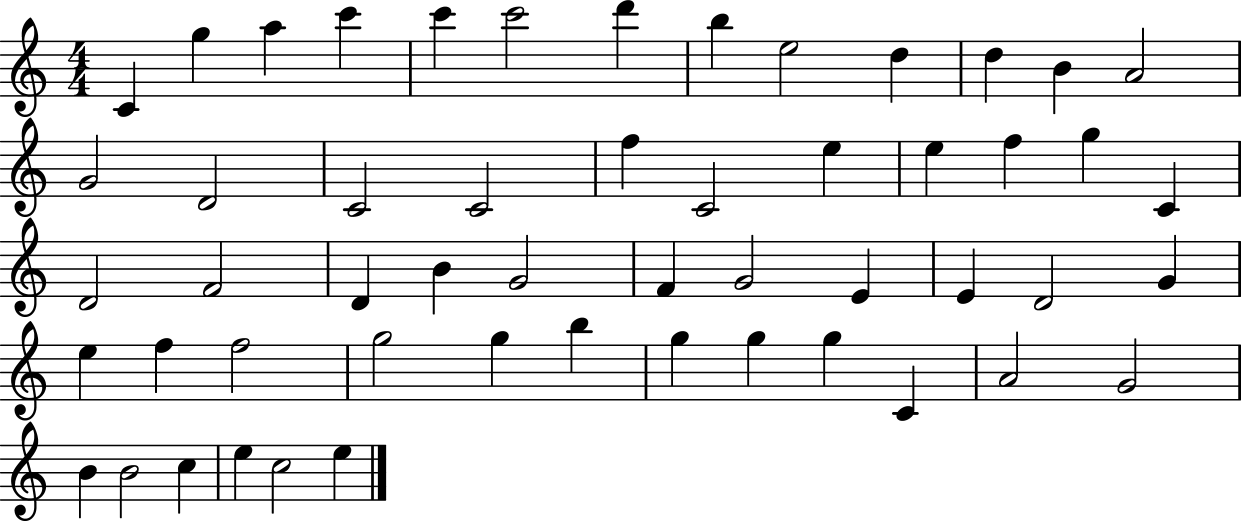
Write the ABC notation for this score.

X:1
T:
M:4/4
L:1/8
K:C
C2 g2 a2 c'2 | c'2 c'4 d'2 | b2 e4 d2 | d2 B2 A4 |
G4 D4 | C4 C4 | f2 C4 e2 | e2 f2 g2 C2 |
D4 F4 | D2 B2 G4 | F2 G4 E2 | E2 D4 G2 |
e2 f2 f4 | g4 g2 b2 | g2 g2 g2 C2 | A4 G4 |
B2 B4 c2 | e2 c4 e2 |]